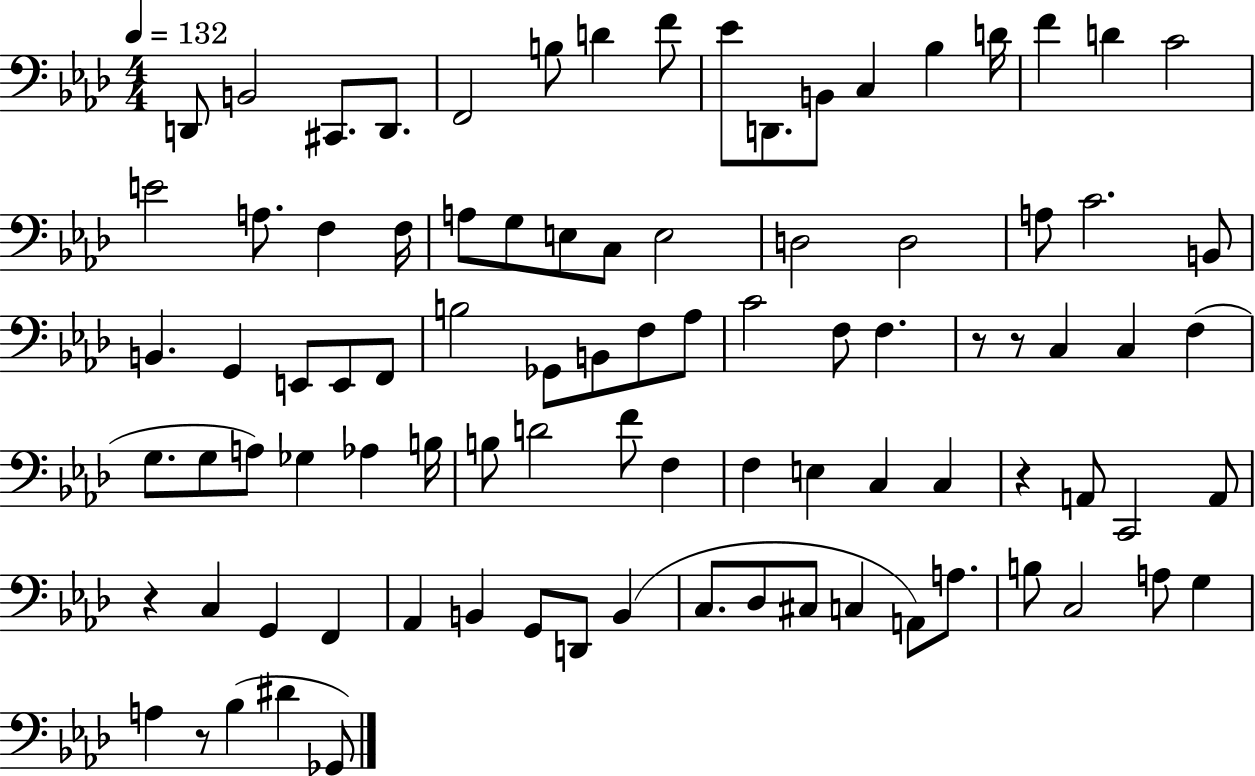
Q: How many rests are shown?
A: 5